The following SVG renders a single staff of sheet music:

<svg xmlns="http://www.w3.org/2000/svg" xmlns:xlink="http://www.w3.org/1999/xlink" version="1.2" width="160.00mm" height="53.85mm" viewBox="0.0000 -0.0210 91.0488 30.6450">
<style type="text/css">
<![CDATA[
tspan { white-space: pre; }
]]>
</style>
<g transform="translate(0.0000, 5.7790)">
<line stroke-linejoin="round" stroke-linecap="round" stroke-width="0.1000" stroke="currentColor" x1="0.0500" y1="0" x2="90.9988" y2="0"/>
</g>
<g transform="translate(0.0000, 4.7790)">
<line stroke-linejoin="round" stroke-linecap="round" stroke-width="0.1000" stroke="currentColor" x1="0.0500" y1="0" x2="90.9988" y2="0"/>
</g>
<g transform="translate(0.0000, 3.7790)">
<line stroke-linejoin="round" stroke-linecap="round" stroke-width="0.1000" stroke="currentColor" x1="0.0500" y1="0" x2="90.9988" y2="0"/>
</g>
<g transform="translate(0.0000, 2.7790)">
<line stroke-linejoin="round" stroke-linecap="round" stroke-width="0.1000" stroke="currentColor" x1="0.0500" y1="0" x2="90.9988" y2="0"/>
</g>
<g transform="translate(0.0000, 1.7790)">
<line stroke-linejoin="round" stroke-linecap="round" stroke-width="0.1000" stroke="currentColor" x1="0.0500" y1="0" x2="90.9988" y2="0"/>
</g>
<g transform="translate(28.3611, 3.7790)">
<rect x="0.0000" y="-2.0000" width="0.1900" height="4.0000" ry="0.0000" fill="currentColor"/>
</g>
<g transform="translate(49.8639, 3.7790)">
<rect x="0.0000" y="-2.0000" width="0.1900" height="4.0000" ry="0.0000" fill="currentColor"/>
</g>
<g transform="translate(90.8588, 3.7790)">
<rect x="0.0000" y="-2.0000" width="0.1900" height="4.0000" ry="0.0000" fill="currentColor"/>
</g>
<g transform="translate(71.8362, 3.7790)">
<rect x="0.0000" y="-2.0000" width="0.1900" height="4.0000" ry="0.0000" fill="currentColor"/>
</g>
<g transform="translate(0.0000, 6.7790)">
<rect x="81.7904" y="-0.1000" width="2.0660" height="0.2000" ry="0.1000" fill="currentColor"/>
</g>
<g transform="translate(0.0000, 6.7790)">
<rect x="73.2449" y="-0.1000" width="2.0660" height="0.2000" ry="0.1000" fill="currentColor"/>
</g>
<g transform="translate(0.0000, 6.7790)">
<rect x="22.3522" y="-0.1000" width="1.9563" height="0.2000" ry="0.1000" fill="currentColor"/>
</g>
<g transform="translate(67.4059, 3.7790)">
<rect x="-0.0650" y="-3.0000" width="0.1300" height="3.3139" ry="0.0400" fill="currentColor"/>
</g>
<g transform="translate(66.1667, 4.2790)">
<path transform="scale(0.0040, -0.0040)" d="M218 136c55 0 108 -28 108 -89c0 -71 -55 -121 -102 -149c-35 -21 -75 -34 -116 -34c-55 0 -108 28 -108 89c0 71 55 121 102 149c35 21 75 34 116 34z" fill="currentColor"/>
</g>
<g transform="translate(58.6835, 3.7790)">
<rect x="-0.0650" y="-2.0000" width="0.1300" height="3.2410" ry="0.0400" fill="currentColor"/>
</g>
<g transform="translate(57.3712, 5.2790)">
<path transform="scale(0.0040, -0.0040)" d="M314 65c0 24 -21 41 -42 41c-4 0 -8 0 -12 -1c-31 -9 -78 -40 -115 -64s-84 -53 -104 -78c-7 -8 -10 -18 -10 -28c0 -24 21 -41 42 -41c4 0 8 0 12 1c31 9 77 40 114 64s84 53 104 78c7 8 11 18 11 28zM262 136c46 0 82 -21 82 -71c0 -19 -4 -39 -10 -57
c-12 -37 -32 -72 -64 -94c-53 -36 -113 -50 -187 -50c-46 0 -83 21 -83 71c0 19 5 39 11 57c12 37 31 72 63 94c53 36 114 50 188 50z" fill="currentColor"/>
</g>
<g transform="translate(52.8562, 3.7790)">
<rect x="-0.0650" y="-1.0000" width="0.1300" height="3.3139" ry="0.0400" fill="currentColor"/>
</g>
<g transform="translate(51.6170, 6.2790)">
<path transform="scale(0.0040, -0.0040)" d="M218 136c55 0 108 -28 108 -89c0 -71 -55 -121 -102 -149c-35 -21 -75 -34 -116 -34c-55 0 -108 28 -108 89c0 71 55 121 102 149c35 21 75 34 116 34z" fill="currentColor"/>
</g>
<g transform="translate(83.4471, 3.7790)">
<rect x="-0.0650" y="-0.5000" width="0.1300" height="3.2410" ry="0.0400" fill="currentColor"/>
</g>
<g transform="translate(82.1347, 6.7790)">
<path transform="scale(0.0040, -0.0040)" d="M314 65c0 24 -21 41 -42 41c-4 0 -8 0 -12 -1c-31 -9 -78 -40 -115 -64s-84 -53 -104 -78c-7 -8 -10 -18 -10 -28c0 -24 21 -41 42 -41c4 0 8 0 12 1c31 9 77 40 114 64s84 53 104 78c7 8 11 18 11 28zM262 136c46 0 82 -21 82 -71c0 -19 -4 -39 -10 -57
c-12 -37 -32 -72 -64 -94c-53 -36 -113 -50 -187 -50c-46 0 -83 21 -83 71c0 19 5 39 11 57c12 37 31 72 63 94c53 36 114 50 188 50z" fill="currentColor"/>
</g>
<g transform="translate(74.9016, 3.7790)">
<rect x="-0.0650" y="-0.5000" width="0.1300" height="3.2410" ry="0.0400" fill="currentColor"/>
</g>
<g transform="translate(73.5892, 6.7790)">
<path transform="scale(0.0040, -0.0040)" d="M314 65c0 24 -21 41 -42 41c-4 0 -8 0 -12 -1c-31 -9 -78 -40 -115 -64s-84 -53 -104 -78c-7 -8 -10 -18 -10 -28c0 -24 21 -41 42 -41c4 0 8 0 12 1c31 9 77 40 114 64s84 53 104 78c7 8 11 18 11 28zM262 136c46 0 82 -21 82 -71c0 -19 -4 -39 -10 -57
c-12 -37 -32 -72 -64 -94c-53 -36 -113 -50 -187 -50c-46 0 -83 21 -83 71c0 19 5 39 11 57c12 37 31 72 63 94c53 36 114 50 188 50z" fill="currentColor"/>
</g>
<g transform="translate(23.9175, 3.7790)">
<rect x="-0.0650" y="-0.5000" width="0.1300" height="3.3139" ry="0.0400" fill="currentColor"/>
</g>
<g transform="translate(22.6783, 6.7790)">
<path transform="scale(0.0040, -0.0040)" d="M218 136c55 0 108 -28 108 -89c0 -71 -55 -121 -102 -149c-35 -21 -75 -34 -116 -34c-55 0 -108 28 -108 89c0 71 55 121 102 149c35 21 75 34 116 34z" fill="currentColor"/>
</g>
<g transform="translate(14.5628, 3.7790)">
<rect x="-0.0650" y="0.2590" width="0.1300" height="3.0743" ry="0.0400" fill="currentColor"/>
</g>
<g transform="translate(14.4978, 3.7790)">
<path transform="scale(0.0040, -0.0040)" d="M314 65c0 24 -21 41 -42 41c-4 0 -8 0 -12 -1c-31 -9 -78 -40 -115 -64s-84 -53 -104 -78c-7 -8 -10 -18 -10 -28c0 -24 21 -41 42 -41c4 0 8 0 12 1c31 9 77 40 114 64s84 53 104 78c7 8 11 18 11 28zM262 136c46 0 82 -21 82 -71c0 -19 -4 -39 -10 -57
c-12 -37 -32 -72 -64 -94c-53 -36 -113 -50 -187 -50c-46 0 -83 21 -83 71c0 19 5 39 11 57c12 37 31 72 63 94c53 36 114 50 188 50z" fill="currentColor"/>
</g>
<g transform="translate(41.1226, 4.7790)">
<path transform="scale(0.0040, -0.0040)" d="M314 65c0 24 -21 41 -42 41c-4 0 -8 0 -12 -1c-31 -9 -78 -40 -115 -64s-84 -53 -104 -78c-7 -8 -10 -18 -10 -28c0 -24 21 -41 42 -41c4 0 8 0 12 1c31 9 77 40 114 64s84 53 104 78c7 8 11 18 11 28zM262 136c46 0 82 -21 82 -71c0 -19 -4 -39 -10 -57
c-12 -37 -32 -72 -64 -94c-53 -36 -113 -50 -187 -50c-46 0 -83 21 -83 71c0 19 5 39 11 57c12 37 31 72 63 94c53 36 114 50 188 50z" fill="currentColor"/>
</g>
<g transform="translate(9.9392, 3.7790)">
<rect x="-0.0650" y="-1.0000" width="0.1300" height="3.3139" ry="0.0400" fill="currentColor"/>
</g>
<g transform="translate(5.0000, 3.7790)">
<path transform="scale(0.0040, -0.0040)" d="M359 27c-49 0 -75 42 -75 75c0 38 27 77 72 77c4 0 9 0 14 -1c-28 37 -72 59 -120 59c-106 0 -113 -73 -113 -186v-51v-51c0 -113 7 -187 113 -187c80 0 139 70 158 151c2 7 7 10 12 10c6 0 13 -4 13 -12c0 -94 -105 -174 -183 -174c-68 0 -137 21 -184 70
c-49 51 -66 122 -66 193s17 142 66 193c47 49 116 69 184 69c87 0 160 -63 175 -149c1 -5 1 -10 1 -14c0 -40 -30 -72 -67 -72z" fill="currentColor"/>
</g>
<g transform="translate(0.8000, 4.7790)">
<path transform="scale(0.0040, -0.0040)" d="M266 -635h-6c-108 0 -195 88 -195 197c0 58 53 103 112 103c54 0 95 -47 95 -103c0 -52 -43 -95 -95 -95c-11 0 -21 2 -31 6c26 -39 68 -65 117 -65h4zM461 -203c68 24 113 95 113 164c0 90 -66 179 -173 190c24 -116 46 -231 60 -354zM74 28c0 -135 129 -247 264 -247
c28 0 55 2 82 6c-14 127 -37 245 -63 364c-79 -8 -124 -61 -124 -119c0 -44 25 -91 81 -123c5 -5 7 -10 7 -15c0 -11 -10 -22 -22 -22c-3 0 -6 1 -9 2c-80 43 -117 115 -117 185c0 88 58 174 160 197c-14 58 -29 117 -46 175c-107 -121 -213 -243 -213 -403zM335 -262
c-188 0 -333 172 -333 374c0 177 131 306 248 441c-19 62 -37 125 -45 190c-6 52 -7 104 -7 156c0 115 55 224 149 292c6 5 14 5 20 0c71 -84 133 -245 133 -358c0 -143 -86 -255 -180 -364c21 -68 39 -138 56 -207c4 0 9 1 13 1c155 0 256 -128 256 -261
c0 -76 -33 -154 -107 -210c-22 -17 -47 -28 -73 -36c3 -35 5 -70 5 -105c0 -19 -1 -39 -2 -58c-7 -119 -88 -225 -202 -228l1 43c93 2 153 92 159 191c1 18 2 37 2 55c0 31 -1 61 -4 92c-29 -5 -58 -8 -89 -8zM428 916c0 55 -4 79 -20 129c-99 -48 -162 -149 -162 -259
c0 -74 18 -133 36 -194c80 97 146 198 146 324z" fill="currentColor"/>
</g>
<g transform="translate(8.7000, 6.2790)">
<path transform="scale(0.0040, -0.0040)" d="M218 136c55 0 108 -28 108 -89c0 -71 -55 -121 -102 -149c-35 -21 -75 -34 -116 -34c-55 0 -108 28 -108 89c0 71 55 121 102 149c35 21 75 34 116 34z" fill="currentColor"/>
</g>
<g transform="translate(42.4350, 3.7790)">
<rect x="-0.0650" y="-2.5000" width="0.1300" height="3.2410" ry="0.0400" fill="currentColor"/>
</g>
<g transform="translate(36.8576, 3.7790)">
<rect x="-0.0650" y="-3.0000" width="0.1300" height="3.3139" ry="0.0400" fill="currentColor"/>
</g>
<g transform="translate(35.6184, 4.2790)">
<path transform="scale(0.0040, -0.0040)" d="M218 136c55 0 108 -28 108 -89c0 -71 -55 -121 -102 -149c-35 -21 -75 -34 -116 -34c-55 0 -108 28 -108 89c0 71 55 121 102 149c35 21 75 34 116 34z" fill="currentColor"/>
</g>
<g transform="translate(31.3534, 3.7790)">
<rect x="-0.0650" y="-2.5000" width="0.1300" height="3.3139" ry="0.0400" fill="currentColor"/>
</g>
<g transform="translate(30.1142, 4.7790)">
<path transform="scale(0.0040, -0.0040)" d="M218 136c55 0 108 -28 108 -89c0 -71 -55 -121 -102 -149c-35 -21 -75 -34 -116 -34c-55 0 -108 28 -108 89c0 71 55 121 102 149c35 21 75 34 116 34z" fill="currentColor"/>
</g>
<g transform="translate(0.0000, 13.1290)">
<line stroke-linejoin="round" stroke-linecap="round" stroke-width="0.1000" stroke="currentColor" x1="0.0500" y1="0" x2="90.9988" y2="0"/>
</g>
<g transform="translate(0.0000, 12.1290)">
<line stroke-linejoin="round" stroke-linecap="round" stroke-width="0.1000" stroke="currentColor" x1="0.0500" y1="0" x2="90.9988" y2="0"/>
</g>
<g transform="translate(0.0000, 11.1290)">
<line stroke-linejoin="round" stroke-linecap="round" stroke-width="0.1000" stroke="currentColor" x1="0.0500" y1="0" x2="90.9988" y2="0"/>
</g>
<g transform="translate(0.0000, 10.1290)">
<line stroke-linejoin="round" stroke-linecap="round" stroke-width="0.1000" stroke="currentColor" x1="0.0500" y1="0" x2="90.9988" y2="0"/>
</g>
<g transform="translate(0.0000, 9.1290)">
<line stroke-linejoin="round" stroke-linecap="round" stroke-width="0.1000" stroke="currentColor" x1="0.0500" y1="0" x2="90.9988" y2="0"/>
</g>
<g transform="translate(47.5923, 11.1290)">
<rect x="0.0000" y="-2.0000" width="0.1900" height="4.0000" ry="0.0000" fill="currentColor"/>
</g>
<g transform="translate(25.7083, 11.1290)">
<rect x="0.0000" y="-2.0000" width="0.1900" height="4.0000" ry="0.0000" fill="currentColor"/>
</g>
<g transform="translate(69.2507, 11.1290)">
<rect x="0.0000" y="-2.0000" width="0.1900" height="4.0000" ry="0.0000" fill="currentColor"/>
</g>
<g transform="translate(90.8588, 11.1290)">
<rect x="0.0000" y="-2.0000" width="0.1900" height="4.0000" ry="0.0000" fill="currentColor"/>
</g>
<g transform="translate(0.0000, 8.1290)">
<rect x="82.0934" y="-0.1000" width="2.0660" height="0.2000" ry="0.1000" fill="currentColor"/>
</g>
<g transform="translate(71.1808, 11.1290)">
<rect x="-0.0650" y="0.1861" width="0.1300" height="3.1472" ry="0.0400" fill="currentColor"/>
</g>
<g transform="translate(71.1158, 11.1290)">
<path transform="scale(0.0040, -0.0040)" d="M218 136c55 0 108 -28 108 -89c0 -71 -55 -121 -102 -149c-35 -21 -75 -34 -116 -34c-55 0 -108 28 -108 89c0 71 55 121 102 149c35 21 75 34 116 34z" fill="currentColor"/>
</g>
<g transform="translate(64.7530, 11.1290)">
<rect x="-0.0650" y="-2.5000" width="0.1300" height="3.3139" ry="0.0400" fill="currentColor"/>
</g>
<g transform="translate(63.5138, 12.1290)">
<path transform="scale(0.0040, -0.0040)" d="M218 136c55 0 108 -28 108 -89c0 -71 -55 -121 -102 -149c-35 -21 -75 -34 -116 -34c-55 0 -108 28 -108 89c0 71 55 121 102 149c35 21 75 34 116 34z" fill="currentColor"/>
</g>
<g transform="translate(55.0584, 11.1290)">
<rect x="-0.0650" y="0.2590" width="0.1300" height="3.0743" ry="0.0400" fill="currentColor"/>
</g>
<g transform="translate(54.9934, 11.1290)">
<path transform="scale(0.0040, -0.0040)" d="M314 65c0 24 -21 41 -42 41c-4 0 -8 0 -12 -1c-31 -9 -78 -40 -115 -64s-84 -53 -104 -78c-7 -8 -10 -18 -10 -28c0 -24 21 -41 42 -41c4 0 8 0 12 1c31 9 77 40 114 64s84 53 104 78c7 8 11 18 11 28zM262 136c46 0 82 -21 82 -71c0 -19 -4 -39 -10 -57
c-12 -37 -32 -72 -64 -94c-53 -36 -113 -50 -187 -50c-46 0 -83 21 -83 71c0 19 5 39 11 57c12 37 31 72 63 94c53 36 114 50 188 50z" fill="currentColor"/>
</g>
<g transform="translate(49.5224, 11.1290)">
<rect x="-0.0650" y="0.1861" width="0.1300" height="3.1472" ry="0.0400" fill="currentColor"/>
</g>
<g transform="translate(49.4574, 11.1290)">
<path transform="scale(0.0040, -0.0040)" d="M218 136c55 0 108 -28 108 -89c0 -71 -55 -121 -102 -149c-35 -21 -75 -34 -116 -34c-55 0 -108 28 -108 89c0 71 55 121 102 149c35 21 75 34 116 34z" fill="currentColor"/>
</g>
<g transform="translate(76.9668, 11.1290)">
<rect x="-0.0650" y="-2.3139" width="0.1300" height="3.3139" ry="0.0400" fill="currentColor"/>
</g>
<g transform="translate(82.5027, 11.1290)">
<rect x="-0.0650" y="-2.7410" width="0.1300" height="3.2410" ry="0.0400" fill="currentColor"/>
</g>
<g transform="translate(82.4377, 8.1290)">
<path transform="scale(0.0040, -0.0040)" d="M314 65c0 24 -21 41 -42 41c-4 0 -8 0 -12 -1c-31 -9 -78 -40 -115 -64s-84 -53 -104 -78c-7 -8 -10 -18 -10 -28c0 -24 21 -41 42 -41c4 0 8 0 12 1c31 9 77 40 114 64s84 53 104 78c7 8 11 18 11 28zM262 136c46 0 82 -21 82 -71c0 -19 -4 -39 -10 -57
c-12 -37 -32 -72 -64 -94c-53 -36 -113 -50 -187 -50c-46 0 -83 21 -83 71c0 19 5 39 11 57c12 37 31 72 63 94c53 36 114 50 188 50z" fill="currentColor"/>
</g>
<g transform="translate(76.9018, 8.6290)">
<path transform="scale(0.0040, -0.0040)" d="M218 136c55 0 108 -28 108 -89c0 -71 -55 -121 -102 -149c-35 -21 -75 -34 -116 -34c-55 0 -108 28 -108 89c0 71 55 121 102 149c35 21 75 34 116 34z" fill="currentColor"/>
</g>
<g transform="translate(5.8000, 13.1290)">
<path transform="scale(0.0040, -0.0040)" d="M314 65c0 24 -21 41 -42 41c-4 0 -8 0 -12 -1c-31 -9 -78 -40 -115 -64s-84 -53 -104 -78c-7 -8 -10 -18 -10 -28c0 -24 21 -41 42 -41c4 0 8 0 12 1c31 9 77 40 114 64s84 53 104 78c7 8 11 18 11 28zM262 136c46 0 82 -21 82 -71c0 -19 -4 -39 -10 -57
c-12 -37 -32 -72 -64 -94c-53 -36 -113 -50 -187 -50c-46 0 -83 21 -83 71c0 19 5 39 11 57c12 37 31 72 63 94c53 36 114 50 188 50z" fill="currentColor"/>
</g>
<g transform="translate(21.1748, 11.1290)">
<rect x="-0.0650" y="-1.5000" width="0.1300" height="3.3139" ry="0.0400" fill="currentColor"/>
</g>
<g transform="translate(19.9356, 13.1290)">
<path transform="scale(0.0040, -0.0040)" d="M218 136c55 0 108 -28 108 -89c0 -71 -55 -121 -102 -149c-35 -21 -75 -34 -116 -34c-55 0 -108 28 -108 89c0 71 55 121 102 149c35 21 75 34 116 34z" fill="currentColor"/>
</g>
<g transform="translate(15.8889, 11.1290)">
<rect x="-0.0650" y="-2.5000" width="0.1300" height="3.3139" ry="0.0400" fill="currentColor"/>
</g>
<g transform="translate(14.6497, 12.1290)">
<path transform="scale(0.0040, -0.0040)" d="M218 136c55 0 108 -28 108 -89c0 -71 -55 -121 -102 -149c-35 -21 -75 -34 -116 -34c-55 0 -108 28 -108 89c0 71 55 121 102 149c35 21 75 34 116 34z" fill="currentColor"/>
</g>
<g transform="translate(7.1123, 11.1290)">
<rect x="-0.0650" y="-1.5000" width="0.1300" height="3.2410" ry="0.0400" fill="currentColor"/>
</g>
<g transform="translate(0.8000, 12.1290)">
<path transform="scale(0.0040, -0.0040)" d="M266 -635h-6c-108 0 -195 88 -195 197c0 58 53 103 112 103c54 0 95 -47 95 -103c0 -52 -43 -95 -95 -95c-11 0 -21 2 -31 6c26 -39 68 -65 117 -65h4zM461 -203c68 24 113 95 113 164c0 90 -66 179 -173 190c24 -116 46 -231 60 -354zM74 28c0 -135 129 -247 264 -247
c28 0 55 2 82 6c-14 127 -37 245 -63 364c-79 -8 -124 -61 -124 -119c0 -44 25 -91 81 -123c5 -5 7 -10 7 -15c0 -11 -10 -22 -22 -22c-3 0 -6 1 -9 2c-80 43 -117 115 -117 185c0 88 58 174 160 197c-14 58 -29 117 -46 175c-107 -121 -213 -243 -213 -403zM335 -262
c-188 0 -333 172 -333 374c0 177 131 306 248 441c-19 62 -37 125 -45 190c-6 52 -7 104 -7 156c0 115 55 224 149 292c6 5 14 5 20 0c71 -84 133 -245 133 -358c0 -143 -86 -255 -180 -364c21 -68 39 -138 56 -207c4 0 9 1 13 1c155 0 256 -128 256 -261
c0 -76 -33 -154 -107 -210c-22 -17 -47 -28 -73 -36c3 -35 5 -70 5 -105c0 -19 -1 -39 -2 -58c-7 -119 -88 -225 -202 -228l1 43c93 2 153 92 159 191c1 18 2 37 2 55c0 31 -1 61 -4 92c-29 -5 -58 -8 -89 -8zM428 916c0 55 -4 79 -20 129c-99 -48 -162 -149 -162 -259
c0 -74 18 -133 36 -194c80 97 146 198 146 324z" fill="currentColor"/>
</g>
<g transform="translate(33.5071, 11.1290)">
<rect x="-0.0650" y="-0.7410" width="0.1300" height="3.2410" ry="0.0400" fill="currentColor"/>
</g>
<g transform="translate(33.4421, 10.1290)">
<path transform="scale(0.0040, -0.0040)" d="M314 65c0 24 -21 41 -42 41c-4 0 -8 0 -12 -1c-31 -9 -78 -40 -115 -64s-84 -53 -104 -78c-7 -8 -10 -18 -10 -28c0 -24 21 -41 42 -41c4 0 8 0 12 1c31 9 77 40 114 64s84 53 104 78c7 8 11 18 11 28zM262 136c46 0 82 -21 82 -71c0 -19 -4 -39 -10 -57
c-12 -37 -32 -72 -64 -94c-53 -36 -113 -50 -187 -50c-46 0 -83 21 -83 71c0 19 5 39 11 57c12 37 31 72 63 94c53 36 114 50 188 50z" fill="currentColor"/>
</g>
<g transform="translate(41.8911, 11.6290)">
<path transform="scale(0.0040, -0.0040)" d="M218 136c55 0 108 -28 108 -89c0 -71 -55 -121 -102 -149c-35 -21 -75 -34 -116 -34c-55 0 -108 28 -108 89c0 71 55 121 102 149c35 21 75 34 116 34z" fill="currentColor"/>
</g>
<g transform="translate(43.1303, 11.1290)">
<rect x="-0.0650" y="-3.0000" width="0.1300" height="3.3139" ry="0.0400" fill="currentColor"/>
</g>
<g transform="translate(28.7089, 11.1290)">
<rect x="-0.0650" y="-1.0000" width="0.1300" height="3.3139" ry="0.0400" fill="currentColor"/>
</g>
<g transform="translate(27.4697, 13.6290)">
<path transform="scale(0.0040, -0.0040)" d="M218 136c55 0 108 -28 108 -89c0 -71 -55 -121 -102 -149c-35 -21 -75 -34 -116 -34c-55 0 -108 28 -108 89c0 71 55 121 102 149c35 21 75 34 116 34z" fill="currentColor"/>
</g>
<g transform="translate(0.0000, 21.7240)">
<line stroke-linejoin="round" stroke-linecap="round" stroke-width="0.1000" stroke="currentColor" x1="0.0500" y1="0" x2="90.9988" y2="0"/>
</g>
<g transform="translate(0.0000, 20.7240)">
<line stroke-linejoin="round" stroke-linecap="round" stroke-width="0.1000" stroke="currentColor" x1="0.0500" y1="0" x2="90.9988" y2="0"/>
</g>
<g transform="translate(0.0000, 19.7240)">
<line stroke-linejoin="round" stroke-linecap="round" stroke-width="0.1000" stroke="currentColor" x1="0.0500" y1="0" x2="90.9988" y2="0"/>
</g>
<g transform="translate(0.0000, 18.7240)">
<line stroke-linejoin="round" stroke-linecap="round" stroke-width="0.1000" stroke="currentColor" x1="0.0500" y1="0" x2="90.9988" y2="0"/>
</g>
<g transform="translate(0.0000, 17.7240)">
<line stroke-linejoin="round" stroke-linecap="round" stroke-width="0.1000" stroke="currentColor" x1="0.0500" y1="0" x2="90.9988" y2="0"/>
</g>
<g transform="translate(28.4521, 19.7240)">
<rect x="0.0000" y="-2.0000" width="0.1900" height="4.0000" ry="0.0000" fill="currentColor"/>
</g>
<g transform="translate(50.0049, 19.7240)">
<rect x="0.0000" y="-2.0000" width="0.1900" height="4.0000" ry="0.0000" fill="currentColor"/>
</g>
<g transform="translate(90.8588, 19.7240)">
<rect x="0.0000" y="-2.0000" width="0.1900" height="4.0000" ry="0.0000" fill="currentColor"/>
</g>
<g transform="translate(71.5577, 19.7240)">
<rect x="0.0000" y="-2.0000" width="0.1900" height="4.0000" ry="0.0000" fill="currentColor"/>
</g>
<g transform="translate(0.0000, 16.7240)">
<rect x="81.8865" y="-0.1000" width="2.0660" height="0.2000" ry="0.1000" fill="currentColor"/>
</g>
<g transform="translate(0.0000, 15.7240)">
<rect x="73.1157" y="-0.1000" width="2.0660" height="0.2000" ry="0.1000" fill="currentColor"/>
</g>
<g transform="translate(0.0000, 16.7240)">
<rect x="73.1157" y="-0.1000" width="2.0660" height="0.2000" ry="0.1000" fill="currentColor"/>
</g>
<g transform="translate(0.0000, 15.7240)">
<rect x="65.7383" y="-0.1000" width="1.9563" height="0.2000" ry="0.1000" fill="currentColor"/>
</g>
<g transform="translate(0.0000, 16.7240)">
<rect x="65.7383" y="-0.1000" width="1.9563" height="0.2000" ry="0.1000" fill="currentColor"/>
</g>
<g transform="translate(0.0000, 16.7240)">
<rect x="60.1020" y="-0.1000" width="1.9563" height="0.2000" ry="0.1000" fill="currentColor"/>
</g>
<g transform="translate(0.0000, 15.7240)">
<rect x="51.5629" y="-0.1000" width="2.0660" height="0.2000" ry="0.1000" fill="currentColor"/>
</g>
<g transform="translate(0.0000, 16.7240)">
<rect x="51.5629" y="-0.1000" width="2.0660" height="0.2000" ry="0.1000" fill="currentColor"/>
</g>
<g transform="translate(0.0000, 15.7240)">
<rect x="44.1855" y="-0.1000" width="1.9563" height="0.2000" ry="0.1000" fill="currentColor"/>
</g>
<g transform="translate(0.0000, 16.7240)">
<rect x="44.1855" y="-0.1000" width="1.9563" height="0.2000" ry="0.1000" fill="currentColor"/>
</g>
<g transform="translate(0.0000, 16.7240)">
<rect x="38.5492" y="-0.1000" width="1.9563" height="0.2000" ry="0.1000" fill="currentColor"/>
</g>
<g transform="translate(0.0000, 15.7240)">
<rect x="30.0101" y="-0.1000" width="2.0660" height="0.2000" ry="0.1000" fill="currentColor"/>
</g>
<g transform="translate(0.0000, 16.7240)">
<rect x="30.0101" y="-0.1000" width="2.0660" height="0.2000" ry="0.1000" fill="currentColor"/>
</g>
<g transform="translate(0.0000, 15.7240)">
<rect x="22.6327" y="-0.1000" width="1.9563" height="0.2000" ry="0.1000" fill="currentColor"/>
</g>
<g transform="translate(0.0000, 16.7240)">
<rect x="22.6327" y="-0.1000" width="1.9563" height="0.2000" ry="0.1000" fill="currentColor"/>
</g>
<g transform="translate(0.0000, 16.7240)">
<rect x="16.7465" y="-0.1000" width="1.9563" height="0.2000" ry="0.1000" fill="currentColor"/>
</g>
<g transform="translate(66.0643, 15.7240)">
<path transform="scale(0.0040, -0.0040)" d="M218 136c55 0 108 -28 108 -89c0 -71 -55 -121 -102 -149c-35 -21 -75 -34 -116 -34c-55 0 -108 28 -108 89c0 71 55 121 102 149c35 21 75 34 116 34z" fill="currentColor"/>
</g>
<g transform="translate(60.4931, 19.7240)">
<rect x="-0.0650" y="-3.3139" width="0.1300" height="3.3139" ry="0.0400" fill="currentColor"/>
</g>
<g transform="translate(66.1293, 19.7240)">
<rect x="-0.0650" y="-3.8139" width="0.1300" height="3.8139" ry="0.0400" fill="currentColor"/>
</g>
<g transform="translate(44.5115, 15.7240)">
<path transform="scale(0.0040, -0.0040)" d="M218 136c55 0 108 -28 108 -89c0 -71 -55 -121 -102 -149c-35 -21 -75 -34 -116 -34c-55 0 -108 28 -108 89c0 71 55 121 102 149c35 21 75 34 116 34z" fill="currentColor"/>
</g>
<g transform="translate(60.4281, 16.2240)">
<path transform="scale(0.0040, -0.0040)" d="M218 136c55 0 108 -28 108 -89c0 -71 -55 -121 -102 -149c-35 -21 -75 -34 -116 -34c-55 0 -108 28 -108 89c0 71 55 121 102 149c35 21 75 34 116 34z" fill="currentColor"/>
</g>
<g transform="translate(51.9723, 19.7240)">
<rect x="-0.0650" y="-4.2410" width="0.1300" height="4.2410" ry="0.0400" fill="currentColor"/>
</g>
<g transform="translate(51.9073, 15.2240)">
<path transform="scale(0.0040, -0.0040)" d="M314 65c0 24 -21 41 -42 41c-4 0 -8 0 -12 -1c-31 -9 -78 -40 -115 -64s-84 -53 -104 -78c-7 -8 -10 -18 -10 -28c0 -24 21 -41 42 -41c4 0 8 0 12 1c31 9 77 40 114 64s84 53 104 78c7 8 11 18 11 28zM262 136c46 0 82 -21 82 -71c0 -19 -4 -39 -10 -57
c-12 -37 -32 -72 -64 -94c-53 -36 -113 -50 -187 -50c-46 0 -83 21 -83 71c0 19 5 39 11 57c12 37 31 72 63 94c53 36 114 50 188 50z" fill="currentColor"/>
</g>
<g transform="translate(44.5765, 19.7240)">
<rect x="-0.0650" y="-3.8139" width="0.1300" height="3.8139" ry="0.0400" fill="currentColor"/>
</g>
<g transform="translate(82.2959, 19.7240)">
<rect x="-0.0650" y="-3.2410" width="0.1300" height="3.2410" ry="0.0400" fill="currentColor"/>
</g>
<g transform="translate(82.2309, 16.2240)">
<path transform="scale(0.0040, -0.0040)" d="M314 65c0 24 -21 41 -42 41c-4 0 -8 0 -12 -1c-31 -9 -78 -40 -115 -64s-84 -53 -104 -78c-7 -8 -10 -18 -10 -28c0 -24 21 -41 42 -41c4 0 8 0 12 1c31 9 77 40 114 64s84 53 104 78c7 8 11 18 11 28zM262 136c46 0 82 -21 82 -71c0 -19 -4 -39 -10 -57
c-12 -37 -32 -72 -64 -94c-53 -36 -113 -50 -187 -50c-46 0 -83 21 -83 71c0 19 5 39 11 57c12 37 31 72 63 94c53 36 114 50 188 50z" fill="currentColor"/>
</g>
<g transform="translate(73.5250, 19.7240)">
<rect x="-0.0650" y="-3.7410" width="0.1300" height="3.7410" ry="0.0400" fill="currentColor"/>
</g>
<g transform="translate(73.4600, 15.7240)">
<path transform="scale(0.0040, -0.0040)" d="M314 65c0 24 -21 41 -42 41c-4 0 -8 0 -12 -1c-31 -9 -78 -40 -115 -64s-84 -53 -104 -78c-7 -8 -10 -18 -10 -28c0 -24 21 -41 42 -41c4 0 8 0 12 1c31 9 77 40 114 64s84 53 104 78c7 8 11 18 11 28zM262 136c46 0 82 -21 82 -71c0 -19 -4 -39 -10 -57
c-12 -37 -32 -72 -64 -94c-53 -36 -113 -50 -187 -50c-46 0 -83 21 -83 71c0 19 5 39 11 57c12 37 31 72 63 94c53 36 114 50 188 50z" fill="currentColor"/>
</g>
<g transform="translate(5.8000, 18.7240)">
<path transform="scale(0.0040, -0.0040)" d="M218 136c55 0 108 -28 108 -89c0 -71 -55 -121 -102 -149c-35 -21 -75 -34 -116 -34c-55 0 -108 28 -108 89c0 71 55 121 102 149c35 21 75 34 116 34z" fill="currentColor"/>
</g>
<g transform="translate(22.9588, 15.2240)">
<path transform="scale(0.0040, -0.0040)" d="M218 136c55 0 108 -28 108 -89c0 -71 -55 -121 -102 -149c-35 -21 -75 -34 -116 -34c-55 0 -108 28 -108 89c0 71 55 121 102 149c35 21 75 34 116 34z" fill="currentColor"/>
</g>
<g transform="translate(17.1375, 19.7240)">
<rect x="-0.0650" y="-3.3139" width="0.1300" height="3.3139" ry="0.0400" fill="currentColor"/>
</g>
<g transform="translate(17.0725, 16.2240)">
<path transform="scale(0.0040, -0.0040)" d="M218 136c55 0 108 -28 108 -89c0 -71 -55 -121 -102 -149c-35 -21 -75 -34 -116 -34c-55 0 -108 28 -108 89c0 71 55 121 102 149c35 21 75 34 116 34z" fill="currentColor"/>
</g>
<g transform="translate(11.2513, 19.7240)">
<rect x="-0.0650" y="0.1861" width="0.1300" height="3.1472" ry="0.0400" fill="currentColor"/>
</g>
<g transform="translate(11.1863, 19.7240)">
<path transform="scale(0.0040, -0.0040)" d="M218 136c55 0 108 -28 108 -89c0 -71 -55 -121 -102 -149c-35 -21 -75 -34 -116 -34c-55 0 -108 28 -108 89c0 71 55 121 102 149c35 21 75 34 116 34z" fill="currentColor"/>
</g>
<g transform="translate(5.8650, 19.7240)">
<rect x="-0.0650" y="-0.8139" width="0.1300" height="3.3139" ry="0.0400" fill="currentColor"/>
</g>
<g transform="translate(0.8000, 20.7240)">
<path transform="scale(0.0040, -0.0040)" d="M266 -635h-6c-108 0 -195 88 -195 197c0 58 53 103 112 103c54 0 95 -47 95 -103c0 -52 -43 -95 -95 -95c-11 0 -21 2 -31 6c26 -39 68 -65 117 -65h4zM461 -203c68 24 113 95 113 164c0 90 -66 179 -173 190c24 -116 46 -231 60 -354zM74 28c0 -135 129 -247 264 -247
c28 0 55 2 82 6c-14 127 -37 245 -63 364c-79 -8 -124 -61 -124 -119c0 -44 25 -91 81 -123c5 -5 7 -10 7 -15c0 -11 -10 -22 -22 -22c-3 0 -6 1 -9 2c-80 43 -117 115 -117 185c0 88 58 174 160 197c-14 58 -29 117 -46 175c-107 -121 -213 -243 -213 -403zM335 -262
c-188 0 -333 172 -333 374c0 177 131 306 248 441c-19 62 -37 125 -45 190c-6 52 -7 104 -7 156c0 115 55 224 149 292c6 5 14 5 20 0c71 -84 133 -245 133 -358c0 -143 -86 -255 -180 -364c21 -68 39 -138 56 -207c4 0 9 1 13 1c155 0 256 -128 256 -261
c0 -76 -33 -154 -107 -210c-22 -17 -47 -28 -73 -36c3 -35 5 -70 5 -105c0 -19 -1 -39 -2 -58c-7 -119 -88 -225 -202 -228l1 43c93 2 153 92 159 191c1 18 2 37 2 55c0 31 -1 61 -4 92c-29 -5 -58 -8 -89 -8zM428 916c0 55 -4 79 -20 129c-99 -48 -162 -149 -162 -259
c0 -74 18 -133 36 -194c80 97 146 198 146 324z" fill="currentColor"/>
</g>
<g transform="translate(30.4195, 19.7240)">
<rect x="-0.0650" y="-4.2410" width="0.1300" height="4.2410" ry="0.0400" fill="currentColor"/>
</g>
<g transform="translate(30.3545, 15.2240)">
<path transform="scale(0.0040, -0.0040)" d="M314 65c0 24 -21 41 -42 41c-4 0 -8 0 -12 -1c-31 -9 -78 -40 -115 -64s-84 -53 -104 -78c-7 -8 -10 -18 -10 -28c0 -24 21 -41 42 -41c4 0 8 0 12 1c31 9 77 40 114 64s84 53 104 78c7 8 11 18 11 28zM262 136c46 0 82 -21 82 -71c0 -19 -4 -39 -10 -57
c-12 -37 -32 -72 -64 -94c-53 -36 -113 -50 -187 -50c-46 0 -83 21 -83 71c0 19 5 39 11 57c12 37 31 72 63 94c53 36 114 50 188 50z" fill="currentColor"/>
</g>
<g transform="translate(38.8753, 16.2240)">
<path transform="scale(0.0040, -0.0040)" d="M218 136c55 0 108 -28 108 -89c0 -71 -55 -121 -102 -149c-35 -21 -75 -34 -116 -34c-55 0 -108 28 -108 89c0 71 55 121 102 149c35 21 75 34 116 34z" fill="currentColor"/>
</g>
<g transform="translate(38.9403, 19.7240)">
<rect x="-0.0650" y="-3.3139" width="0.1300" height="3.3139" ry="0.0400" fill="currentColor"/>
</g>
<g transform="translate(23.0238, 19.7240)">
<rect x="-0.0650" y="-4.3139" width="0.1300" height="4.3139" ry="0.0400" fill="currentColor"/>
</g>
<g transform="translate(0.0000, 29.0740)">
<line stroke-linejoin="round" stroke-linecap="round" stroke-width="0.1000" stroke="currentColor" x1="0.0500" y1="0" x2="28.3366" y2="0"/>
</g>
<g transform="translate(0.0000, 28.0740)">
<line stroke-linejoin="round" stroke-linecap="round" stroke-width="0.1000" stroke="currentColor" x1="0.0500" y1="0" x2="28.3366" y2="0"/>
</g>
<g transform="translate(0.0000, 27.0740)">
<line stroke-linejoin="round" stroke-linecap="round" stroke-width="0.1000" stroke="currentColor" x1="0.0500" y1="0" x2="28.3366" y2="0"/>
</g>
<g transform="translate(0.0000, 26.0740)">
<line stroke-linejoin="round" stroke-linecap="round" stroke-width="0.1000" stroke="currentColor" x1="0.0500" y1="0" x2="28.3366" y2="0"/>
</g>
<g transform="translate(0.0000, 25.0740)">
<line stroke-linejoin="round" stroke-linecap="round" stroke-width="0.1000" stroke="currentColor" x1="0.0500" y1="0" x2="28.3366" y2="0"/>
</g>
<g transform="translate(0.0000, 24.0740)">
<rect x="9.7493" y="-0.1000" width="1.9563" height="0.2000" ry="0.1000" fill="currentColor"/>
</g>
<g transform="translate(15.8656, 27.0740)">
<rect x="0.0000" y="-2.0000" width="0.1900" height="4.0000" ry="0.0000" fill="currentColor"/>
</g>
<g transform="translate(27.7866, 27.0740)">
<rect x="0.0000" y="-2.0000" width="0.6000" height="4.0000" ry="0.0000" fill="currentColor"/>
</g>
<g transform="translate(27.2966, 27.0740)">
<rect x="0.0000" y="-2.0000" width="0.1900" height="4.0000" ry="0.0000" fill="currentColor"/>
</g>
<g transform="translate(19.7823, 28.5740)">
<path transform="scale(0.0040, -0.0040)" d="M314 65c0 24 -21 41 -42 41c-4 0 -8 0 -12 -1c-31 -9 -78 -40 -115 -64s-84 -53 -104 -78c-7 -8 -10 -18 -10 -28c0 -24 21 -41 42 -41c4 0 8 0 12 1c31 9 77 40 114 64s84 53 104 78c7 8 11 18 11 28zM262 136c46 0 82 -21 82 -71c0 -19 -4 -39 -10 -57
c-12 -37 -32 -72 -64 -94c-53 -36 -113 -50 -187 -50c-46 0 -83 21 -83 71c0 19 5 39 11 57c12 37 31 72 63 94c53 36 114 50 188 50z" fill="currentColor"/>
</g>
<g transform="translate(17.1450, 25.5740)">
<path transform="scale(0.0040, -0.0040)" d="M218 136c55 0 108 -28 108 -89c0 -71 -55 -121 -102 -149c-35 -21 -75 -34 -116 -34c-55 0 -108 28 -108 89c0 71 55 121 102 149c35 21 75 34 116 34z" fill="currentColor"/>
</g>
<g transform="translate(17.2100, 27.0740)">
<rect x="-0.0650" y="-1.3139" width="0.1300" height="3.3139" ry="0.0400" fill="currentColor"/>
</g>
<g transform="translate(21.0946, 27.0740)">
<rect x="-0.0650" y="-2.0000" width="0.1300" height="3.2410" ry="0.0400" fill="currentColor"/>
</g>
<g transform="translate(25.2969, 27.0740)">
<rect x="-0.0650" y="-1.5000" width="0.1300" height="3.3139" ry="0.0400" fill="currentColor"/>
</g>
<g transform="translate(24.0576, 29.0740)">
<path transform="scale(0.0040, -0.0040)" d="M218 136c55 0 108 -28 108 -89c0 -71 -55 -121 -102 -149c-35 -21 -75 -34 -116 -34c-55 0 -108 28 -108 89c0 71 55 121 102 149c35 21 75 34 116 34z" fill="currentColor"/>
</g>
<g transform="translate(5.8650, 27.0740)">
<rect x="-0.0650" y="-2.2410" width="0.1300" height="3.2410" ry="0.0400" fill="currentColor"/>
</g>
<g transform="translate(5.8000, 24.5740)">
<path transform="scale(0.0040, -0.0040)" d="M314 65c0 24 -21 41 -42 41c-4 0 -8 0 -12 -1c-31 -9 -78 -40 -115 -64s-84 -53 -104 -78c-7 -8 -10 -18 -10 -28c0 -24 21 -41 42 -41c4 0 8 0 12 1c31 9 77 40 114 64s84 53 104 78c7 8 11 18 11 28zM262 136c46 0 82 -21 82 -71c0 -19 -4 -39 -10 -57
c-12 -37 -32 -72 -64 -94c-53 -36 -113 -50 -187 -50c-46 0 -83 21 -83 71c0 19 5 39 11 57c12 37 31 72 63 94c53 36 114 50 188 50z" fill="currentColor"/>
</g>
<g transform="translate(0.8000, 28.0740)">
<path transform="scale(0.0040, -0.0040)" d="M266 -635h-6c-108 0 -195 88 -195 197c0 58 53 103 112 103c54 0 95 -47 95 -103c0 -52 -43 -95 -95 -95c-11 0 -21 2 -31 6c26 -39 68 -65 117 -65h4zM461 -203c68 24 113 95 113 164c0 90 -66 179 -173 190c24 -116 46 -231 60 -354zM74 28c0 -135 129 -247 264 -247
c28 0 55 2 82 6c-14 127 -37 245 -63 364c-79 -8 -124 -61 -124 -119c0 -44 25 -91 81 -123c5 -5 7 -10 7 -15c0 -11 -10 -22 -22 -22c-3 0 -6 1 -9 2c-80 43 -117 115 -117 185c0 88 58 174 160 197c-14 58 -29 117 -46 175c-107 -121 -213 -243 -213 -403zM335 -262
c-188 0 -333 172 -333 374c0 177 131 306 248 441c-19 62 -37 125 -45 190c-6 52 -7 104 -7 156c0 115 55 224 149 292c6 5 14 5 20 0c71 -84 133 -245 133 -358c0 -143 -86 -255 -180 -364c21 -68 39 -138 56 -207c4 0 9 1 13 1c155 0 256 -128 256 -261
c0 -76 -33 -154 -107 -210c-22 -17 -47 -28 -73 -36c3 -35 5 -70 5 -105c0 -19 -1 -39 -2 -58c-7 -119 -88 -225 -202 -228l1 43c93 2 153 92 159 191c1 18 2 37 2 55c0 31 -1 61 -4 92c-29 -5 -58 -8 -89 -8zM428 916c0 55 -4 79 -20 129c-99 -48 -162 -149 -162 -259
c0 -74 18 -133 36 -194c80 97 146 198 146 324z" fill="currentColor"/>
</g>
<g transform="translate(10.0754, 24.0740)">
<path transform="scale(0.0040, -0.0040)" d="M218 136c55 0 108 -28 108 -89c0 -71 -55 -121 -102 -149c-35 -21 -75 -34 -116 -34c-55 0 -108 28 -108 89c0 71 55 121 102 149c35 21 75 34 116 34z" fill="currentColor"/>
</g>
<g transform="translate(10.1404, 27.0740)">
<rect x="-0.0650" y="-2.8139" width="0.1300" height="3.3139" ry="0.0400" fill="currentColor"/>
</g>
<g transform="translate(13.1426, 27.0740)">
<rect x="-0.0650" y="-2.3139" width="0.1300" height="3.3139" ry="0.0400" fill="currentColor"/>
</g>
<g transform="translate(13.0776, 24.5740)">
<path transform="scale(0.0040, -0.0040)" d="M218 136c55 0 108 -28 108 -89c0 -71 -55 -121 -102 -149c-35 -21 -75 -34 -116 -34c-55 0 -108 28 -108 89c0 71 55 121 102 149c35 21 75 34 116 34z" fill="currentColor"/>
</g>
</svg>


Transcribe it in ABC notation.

X:1
T:
M:C
L:1/8
K:C
D2 B4 C2 | G2 A2 G4 | D2 F4 A2 | C4 C4 |
E4 G2 E2 | D2 d4 A2 | B2 B4 G2 | B2 g2 a4 |
d2 B2 b2 d'2 | d'4 b2 c'2 | d'4 b2 c'2 | c'4 b4 |
g4 a2 g2 | e2 F4 E2 |]